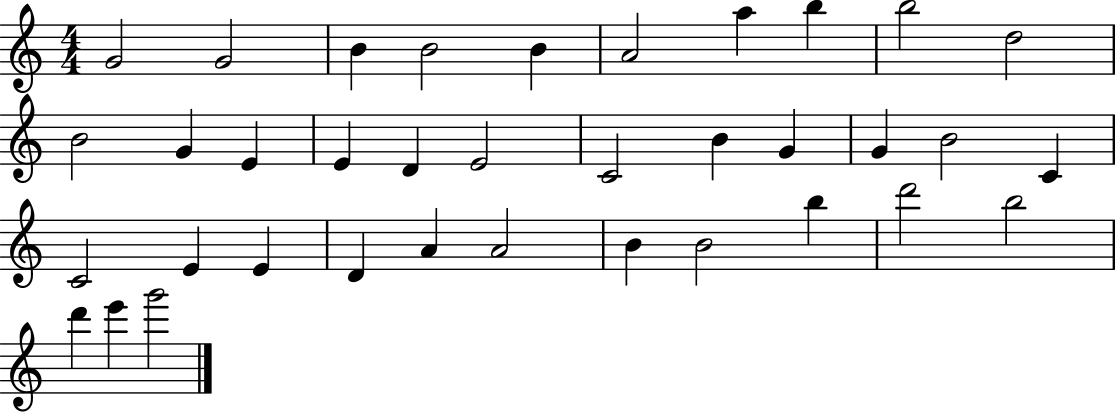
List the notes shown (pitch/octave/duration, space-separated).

G4/h G4/h B4/q B4/h B4/q A4/h A5/q B5/q B5/h D5/h B4/h G4/q E4/q E4/q D4/q E4/h C4/h B4/q G4/q G4/q B4/h C4/q C4/h E4/q E4/q D4/q A4/q A4/h B4/q B4/h B5/q D6/h B5/h D6/q E6/q G6/h